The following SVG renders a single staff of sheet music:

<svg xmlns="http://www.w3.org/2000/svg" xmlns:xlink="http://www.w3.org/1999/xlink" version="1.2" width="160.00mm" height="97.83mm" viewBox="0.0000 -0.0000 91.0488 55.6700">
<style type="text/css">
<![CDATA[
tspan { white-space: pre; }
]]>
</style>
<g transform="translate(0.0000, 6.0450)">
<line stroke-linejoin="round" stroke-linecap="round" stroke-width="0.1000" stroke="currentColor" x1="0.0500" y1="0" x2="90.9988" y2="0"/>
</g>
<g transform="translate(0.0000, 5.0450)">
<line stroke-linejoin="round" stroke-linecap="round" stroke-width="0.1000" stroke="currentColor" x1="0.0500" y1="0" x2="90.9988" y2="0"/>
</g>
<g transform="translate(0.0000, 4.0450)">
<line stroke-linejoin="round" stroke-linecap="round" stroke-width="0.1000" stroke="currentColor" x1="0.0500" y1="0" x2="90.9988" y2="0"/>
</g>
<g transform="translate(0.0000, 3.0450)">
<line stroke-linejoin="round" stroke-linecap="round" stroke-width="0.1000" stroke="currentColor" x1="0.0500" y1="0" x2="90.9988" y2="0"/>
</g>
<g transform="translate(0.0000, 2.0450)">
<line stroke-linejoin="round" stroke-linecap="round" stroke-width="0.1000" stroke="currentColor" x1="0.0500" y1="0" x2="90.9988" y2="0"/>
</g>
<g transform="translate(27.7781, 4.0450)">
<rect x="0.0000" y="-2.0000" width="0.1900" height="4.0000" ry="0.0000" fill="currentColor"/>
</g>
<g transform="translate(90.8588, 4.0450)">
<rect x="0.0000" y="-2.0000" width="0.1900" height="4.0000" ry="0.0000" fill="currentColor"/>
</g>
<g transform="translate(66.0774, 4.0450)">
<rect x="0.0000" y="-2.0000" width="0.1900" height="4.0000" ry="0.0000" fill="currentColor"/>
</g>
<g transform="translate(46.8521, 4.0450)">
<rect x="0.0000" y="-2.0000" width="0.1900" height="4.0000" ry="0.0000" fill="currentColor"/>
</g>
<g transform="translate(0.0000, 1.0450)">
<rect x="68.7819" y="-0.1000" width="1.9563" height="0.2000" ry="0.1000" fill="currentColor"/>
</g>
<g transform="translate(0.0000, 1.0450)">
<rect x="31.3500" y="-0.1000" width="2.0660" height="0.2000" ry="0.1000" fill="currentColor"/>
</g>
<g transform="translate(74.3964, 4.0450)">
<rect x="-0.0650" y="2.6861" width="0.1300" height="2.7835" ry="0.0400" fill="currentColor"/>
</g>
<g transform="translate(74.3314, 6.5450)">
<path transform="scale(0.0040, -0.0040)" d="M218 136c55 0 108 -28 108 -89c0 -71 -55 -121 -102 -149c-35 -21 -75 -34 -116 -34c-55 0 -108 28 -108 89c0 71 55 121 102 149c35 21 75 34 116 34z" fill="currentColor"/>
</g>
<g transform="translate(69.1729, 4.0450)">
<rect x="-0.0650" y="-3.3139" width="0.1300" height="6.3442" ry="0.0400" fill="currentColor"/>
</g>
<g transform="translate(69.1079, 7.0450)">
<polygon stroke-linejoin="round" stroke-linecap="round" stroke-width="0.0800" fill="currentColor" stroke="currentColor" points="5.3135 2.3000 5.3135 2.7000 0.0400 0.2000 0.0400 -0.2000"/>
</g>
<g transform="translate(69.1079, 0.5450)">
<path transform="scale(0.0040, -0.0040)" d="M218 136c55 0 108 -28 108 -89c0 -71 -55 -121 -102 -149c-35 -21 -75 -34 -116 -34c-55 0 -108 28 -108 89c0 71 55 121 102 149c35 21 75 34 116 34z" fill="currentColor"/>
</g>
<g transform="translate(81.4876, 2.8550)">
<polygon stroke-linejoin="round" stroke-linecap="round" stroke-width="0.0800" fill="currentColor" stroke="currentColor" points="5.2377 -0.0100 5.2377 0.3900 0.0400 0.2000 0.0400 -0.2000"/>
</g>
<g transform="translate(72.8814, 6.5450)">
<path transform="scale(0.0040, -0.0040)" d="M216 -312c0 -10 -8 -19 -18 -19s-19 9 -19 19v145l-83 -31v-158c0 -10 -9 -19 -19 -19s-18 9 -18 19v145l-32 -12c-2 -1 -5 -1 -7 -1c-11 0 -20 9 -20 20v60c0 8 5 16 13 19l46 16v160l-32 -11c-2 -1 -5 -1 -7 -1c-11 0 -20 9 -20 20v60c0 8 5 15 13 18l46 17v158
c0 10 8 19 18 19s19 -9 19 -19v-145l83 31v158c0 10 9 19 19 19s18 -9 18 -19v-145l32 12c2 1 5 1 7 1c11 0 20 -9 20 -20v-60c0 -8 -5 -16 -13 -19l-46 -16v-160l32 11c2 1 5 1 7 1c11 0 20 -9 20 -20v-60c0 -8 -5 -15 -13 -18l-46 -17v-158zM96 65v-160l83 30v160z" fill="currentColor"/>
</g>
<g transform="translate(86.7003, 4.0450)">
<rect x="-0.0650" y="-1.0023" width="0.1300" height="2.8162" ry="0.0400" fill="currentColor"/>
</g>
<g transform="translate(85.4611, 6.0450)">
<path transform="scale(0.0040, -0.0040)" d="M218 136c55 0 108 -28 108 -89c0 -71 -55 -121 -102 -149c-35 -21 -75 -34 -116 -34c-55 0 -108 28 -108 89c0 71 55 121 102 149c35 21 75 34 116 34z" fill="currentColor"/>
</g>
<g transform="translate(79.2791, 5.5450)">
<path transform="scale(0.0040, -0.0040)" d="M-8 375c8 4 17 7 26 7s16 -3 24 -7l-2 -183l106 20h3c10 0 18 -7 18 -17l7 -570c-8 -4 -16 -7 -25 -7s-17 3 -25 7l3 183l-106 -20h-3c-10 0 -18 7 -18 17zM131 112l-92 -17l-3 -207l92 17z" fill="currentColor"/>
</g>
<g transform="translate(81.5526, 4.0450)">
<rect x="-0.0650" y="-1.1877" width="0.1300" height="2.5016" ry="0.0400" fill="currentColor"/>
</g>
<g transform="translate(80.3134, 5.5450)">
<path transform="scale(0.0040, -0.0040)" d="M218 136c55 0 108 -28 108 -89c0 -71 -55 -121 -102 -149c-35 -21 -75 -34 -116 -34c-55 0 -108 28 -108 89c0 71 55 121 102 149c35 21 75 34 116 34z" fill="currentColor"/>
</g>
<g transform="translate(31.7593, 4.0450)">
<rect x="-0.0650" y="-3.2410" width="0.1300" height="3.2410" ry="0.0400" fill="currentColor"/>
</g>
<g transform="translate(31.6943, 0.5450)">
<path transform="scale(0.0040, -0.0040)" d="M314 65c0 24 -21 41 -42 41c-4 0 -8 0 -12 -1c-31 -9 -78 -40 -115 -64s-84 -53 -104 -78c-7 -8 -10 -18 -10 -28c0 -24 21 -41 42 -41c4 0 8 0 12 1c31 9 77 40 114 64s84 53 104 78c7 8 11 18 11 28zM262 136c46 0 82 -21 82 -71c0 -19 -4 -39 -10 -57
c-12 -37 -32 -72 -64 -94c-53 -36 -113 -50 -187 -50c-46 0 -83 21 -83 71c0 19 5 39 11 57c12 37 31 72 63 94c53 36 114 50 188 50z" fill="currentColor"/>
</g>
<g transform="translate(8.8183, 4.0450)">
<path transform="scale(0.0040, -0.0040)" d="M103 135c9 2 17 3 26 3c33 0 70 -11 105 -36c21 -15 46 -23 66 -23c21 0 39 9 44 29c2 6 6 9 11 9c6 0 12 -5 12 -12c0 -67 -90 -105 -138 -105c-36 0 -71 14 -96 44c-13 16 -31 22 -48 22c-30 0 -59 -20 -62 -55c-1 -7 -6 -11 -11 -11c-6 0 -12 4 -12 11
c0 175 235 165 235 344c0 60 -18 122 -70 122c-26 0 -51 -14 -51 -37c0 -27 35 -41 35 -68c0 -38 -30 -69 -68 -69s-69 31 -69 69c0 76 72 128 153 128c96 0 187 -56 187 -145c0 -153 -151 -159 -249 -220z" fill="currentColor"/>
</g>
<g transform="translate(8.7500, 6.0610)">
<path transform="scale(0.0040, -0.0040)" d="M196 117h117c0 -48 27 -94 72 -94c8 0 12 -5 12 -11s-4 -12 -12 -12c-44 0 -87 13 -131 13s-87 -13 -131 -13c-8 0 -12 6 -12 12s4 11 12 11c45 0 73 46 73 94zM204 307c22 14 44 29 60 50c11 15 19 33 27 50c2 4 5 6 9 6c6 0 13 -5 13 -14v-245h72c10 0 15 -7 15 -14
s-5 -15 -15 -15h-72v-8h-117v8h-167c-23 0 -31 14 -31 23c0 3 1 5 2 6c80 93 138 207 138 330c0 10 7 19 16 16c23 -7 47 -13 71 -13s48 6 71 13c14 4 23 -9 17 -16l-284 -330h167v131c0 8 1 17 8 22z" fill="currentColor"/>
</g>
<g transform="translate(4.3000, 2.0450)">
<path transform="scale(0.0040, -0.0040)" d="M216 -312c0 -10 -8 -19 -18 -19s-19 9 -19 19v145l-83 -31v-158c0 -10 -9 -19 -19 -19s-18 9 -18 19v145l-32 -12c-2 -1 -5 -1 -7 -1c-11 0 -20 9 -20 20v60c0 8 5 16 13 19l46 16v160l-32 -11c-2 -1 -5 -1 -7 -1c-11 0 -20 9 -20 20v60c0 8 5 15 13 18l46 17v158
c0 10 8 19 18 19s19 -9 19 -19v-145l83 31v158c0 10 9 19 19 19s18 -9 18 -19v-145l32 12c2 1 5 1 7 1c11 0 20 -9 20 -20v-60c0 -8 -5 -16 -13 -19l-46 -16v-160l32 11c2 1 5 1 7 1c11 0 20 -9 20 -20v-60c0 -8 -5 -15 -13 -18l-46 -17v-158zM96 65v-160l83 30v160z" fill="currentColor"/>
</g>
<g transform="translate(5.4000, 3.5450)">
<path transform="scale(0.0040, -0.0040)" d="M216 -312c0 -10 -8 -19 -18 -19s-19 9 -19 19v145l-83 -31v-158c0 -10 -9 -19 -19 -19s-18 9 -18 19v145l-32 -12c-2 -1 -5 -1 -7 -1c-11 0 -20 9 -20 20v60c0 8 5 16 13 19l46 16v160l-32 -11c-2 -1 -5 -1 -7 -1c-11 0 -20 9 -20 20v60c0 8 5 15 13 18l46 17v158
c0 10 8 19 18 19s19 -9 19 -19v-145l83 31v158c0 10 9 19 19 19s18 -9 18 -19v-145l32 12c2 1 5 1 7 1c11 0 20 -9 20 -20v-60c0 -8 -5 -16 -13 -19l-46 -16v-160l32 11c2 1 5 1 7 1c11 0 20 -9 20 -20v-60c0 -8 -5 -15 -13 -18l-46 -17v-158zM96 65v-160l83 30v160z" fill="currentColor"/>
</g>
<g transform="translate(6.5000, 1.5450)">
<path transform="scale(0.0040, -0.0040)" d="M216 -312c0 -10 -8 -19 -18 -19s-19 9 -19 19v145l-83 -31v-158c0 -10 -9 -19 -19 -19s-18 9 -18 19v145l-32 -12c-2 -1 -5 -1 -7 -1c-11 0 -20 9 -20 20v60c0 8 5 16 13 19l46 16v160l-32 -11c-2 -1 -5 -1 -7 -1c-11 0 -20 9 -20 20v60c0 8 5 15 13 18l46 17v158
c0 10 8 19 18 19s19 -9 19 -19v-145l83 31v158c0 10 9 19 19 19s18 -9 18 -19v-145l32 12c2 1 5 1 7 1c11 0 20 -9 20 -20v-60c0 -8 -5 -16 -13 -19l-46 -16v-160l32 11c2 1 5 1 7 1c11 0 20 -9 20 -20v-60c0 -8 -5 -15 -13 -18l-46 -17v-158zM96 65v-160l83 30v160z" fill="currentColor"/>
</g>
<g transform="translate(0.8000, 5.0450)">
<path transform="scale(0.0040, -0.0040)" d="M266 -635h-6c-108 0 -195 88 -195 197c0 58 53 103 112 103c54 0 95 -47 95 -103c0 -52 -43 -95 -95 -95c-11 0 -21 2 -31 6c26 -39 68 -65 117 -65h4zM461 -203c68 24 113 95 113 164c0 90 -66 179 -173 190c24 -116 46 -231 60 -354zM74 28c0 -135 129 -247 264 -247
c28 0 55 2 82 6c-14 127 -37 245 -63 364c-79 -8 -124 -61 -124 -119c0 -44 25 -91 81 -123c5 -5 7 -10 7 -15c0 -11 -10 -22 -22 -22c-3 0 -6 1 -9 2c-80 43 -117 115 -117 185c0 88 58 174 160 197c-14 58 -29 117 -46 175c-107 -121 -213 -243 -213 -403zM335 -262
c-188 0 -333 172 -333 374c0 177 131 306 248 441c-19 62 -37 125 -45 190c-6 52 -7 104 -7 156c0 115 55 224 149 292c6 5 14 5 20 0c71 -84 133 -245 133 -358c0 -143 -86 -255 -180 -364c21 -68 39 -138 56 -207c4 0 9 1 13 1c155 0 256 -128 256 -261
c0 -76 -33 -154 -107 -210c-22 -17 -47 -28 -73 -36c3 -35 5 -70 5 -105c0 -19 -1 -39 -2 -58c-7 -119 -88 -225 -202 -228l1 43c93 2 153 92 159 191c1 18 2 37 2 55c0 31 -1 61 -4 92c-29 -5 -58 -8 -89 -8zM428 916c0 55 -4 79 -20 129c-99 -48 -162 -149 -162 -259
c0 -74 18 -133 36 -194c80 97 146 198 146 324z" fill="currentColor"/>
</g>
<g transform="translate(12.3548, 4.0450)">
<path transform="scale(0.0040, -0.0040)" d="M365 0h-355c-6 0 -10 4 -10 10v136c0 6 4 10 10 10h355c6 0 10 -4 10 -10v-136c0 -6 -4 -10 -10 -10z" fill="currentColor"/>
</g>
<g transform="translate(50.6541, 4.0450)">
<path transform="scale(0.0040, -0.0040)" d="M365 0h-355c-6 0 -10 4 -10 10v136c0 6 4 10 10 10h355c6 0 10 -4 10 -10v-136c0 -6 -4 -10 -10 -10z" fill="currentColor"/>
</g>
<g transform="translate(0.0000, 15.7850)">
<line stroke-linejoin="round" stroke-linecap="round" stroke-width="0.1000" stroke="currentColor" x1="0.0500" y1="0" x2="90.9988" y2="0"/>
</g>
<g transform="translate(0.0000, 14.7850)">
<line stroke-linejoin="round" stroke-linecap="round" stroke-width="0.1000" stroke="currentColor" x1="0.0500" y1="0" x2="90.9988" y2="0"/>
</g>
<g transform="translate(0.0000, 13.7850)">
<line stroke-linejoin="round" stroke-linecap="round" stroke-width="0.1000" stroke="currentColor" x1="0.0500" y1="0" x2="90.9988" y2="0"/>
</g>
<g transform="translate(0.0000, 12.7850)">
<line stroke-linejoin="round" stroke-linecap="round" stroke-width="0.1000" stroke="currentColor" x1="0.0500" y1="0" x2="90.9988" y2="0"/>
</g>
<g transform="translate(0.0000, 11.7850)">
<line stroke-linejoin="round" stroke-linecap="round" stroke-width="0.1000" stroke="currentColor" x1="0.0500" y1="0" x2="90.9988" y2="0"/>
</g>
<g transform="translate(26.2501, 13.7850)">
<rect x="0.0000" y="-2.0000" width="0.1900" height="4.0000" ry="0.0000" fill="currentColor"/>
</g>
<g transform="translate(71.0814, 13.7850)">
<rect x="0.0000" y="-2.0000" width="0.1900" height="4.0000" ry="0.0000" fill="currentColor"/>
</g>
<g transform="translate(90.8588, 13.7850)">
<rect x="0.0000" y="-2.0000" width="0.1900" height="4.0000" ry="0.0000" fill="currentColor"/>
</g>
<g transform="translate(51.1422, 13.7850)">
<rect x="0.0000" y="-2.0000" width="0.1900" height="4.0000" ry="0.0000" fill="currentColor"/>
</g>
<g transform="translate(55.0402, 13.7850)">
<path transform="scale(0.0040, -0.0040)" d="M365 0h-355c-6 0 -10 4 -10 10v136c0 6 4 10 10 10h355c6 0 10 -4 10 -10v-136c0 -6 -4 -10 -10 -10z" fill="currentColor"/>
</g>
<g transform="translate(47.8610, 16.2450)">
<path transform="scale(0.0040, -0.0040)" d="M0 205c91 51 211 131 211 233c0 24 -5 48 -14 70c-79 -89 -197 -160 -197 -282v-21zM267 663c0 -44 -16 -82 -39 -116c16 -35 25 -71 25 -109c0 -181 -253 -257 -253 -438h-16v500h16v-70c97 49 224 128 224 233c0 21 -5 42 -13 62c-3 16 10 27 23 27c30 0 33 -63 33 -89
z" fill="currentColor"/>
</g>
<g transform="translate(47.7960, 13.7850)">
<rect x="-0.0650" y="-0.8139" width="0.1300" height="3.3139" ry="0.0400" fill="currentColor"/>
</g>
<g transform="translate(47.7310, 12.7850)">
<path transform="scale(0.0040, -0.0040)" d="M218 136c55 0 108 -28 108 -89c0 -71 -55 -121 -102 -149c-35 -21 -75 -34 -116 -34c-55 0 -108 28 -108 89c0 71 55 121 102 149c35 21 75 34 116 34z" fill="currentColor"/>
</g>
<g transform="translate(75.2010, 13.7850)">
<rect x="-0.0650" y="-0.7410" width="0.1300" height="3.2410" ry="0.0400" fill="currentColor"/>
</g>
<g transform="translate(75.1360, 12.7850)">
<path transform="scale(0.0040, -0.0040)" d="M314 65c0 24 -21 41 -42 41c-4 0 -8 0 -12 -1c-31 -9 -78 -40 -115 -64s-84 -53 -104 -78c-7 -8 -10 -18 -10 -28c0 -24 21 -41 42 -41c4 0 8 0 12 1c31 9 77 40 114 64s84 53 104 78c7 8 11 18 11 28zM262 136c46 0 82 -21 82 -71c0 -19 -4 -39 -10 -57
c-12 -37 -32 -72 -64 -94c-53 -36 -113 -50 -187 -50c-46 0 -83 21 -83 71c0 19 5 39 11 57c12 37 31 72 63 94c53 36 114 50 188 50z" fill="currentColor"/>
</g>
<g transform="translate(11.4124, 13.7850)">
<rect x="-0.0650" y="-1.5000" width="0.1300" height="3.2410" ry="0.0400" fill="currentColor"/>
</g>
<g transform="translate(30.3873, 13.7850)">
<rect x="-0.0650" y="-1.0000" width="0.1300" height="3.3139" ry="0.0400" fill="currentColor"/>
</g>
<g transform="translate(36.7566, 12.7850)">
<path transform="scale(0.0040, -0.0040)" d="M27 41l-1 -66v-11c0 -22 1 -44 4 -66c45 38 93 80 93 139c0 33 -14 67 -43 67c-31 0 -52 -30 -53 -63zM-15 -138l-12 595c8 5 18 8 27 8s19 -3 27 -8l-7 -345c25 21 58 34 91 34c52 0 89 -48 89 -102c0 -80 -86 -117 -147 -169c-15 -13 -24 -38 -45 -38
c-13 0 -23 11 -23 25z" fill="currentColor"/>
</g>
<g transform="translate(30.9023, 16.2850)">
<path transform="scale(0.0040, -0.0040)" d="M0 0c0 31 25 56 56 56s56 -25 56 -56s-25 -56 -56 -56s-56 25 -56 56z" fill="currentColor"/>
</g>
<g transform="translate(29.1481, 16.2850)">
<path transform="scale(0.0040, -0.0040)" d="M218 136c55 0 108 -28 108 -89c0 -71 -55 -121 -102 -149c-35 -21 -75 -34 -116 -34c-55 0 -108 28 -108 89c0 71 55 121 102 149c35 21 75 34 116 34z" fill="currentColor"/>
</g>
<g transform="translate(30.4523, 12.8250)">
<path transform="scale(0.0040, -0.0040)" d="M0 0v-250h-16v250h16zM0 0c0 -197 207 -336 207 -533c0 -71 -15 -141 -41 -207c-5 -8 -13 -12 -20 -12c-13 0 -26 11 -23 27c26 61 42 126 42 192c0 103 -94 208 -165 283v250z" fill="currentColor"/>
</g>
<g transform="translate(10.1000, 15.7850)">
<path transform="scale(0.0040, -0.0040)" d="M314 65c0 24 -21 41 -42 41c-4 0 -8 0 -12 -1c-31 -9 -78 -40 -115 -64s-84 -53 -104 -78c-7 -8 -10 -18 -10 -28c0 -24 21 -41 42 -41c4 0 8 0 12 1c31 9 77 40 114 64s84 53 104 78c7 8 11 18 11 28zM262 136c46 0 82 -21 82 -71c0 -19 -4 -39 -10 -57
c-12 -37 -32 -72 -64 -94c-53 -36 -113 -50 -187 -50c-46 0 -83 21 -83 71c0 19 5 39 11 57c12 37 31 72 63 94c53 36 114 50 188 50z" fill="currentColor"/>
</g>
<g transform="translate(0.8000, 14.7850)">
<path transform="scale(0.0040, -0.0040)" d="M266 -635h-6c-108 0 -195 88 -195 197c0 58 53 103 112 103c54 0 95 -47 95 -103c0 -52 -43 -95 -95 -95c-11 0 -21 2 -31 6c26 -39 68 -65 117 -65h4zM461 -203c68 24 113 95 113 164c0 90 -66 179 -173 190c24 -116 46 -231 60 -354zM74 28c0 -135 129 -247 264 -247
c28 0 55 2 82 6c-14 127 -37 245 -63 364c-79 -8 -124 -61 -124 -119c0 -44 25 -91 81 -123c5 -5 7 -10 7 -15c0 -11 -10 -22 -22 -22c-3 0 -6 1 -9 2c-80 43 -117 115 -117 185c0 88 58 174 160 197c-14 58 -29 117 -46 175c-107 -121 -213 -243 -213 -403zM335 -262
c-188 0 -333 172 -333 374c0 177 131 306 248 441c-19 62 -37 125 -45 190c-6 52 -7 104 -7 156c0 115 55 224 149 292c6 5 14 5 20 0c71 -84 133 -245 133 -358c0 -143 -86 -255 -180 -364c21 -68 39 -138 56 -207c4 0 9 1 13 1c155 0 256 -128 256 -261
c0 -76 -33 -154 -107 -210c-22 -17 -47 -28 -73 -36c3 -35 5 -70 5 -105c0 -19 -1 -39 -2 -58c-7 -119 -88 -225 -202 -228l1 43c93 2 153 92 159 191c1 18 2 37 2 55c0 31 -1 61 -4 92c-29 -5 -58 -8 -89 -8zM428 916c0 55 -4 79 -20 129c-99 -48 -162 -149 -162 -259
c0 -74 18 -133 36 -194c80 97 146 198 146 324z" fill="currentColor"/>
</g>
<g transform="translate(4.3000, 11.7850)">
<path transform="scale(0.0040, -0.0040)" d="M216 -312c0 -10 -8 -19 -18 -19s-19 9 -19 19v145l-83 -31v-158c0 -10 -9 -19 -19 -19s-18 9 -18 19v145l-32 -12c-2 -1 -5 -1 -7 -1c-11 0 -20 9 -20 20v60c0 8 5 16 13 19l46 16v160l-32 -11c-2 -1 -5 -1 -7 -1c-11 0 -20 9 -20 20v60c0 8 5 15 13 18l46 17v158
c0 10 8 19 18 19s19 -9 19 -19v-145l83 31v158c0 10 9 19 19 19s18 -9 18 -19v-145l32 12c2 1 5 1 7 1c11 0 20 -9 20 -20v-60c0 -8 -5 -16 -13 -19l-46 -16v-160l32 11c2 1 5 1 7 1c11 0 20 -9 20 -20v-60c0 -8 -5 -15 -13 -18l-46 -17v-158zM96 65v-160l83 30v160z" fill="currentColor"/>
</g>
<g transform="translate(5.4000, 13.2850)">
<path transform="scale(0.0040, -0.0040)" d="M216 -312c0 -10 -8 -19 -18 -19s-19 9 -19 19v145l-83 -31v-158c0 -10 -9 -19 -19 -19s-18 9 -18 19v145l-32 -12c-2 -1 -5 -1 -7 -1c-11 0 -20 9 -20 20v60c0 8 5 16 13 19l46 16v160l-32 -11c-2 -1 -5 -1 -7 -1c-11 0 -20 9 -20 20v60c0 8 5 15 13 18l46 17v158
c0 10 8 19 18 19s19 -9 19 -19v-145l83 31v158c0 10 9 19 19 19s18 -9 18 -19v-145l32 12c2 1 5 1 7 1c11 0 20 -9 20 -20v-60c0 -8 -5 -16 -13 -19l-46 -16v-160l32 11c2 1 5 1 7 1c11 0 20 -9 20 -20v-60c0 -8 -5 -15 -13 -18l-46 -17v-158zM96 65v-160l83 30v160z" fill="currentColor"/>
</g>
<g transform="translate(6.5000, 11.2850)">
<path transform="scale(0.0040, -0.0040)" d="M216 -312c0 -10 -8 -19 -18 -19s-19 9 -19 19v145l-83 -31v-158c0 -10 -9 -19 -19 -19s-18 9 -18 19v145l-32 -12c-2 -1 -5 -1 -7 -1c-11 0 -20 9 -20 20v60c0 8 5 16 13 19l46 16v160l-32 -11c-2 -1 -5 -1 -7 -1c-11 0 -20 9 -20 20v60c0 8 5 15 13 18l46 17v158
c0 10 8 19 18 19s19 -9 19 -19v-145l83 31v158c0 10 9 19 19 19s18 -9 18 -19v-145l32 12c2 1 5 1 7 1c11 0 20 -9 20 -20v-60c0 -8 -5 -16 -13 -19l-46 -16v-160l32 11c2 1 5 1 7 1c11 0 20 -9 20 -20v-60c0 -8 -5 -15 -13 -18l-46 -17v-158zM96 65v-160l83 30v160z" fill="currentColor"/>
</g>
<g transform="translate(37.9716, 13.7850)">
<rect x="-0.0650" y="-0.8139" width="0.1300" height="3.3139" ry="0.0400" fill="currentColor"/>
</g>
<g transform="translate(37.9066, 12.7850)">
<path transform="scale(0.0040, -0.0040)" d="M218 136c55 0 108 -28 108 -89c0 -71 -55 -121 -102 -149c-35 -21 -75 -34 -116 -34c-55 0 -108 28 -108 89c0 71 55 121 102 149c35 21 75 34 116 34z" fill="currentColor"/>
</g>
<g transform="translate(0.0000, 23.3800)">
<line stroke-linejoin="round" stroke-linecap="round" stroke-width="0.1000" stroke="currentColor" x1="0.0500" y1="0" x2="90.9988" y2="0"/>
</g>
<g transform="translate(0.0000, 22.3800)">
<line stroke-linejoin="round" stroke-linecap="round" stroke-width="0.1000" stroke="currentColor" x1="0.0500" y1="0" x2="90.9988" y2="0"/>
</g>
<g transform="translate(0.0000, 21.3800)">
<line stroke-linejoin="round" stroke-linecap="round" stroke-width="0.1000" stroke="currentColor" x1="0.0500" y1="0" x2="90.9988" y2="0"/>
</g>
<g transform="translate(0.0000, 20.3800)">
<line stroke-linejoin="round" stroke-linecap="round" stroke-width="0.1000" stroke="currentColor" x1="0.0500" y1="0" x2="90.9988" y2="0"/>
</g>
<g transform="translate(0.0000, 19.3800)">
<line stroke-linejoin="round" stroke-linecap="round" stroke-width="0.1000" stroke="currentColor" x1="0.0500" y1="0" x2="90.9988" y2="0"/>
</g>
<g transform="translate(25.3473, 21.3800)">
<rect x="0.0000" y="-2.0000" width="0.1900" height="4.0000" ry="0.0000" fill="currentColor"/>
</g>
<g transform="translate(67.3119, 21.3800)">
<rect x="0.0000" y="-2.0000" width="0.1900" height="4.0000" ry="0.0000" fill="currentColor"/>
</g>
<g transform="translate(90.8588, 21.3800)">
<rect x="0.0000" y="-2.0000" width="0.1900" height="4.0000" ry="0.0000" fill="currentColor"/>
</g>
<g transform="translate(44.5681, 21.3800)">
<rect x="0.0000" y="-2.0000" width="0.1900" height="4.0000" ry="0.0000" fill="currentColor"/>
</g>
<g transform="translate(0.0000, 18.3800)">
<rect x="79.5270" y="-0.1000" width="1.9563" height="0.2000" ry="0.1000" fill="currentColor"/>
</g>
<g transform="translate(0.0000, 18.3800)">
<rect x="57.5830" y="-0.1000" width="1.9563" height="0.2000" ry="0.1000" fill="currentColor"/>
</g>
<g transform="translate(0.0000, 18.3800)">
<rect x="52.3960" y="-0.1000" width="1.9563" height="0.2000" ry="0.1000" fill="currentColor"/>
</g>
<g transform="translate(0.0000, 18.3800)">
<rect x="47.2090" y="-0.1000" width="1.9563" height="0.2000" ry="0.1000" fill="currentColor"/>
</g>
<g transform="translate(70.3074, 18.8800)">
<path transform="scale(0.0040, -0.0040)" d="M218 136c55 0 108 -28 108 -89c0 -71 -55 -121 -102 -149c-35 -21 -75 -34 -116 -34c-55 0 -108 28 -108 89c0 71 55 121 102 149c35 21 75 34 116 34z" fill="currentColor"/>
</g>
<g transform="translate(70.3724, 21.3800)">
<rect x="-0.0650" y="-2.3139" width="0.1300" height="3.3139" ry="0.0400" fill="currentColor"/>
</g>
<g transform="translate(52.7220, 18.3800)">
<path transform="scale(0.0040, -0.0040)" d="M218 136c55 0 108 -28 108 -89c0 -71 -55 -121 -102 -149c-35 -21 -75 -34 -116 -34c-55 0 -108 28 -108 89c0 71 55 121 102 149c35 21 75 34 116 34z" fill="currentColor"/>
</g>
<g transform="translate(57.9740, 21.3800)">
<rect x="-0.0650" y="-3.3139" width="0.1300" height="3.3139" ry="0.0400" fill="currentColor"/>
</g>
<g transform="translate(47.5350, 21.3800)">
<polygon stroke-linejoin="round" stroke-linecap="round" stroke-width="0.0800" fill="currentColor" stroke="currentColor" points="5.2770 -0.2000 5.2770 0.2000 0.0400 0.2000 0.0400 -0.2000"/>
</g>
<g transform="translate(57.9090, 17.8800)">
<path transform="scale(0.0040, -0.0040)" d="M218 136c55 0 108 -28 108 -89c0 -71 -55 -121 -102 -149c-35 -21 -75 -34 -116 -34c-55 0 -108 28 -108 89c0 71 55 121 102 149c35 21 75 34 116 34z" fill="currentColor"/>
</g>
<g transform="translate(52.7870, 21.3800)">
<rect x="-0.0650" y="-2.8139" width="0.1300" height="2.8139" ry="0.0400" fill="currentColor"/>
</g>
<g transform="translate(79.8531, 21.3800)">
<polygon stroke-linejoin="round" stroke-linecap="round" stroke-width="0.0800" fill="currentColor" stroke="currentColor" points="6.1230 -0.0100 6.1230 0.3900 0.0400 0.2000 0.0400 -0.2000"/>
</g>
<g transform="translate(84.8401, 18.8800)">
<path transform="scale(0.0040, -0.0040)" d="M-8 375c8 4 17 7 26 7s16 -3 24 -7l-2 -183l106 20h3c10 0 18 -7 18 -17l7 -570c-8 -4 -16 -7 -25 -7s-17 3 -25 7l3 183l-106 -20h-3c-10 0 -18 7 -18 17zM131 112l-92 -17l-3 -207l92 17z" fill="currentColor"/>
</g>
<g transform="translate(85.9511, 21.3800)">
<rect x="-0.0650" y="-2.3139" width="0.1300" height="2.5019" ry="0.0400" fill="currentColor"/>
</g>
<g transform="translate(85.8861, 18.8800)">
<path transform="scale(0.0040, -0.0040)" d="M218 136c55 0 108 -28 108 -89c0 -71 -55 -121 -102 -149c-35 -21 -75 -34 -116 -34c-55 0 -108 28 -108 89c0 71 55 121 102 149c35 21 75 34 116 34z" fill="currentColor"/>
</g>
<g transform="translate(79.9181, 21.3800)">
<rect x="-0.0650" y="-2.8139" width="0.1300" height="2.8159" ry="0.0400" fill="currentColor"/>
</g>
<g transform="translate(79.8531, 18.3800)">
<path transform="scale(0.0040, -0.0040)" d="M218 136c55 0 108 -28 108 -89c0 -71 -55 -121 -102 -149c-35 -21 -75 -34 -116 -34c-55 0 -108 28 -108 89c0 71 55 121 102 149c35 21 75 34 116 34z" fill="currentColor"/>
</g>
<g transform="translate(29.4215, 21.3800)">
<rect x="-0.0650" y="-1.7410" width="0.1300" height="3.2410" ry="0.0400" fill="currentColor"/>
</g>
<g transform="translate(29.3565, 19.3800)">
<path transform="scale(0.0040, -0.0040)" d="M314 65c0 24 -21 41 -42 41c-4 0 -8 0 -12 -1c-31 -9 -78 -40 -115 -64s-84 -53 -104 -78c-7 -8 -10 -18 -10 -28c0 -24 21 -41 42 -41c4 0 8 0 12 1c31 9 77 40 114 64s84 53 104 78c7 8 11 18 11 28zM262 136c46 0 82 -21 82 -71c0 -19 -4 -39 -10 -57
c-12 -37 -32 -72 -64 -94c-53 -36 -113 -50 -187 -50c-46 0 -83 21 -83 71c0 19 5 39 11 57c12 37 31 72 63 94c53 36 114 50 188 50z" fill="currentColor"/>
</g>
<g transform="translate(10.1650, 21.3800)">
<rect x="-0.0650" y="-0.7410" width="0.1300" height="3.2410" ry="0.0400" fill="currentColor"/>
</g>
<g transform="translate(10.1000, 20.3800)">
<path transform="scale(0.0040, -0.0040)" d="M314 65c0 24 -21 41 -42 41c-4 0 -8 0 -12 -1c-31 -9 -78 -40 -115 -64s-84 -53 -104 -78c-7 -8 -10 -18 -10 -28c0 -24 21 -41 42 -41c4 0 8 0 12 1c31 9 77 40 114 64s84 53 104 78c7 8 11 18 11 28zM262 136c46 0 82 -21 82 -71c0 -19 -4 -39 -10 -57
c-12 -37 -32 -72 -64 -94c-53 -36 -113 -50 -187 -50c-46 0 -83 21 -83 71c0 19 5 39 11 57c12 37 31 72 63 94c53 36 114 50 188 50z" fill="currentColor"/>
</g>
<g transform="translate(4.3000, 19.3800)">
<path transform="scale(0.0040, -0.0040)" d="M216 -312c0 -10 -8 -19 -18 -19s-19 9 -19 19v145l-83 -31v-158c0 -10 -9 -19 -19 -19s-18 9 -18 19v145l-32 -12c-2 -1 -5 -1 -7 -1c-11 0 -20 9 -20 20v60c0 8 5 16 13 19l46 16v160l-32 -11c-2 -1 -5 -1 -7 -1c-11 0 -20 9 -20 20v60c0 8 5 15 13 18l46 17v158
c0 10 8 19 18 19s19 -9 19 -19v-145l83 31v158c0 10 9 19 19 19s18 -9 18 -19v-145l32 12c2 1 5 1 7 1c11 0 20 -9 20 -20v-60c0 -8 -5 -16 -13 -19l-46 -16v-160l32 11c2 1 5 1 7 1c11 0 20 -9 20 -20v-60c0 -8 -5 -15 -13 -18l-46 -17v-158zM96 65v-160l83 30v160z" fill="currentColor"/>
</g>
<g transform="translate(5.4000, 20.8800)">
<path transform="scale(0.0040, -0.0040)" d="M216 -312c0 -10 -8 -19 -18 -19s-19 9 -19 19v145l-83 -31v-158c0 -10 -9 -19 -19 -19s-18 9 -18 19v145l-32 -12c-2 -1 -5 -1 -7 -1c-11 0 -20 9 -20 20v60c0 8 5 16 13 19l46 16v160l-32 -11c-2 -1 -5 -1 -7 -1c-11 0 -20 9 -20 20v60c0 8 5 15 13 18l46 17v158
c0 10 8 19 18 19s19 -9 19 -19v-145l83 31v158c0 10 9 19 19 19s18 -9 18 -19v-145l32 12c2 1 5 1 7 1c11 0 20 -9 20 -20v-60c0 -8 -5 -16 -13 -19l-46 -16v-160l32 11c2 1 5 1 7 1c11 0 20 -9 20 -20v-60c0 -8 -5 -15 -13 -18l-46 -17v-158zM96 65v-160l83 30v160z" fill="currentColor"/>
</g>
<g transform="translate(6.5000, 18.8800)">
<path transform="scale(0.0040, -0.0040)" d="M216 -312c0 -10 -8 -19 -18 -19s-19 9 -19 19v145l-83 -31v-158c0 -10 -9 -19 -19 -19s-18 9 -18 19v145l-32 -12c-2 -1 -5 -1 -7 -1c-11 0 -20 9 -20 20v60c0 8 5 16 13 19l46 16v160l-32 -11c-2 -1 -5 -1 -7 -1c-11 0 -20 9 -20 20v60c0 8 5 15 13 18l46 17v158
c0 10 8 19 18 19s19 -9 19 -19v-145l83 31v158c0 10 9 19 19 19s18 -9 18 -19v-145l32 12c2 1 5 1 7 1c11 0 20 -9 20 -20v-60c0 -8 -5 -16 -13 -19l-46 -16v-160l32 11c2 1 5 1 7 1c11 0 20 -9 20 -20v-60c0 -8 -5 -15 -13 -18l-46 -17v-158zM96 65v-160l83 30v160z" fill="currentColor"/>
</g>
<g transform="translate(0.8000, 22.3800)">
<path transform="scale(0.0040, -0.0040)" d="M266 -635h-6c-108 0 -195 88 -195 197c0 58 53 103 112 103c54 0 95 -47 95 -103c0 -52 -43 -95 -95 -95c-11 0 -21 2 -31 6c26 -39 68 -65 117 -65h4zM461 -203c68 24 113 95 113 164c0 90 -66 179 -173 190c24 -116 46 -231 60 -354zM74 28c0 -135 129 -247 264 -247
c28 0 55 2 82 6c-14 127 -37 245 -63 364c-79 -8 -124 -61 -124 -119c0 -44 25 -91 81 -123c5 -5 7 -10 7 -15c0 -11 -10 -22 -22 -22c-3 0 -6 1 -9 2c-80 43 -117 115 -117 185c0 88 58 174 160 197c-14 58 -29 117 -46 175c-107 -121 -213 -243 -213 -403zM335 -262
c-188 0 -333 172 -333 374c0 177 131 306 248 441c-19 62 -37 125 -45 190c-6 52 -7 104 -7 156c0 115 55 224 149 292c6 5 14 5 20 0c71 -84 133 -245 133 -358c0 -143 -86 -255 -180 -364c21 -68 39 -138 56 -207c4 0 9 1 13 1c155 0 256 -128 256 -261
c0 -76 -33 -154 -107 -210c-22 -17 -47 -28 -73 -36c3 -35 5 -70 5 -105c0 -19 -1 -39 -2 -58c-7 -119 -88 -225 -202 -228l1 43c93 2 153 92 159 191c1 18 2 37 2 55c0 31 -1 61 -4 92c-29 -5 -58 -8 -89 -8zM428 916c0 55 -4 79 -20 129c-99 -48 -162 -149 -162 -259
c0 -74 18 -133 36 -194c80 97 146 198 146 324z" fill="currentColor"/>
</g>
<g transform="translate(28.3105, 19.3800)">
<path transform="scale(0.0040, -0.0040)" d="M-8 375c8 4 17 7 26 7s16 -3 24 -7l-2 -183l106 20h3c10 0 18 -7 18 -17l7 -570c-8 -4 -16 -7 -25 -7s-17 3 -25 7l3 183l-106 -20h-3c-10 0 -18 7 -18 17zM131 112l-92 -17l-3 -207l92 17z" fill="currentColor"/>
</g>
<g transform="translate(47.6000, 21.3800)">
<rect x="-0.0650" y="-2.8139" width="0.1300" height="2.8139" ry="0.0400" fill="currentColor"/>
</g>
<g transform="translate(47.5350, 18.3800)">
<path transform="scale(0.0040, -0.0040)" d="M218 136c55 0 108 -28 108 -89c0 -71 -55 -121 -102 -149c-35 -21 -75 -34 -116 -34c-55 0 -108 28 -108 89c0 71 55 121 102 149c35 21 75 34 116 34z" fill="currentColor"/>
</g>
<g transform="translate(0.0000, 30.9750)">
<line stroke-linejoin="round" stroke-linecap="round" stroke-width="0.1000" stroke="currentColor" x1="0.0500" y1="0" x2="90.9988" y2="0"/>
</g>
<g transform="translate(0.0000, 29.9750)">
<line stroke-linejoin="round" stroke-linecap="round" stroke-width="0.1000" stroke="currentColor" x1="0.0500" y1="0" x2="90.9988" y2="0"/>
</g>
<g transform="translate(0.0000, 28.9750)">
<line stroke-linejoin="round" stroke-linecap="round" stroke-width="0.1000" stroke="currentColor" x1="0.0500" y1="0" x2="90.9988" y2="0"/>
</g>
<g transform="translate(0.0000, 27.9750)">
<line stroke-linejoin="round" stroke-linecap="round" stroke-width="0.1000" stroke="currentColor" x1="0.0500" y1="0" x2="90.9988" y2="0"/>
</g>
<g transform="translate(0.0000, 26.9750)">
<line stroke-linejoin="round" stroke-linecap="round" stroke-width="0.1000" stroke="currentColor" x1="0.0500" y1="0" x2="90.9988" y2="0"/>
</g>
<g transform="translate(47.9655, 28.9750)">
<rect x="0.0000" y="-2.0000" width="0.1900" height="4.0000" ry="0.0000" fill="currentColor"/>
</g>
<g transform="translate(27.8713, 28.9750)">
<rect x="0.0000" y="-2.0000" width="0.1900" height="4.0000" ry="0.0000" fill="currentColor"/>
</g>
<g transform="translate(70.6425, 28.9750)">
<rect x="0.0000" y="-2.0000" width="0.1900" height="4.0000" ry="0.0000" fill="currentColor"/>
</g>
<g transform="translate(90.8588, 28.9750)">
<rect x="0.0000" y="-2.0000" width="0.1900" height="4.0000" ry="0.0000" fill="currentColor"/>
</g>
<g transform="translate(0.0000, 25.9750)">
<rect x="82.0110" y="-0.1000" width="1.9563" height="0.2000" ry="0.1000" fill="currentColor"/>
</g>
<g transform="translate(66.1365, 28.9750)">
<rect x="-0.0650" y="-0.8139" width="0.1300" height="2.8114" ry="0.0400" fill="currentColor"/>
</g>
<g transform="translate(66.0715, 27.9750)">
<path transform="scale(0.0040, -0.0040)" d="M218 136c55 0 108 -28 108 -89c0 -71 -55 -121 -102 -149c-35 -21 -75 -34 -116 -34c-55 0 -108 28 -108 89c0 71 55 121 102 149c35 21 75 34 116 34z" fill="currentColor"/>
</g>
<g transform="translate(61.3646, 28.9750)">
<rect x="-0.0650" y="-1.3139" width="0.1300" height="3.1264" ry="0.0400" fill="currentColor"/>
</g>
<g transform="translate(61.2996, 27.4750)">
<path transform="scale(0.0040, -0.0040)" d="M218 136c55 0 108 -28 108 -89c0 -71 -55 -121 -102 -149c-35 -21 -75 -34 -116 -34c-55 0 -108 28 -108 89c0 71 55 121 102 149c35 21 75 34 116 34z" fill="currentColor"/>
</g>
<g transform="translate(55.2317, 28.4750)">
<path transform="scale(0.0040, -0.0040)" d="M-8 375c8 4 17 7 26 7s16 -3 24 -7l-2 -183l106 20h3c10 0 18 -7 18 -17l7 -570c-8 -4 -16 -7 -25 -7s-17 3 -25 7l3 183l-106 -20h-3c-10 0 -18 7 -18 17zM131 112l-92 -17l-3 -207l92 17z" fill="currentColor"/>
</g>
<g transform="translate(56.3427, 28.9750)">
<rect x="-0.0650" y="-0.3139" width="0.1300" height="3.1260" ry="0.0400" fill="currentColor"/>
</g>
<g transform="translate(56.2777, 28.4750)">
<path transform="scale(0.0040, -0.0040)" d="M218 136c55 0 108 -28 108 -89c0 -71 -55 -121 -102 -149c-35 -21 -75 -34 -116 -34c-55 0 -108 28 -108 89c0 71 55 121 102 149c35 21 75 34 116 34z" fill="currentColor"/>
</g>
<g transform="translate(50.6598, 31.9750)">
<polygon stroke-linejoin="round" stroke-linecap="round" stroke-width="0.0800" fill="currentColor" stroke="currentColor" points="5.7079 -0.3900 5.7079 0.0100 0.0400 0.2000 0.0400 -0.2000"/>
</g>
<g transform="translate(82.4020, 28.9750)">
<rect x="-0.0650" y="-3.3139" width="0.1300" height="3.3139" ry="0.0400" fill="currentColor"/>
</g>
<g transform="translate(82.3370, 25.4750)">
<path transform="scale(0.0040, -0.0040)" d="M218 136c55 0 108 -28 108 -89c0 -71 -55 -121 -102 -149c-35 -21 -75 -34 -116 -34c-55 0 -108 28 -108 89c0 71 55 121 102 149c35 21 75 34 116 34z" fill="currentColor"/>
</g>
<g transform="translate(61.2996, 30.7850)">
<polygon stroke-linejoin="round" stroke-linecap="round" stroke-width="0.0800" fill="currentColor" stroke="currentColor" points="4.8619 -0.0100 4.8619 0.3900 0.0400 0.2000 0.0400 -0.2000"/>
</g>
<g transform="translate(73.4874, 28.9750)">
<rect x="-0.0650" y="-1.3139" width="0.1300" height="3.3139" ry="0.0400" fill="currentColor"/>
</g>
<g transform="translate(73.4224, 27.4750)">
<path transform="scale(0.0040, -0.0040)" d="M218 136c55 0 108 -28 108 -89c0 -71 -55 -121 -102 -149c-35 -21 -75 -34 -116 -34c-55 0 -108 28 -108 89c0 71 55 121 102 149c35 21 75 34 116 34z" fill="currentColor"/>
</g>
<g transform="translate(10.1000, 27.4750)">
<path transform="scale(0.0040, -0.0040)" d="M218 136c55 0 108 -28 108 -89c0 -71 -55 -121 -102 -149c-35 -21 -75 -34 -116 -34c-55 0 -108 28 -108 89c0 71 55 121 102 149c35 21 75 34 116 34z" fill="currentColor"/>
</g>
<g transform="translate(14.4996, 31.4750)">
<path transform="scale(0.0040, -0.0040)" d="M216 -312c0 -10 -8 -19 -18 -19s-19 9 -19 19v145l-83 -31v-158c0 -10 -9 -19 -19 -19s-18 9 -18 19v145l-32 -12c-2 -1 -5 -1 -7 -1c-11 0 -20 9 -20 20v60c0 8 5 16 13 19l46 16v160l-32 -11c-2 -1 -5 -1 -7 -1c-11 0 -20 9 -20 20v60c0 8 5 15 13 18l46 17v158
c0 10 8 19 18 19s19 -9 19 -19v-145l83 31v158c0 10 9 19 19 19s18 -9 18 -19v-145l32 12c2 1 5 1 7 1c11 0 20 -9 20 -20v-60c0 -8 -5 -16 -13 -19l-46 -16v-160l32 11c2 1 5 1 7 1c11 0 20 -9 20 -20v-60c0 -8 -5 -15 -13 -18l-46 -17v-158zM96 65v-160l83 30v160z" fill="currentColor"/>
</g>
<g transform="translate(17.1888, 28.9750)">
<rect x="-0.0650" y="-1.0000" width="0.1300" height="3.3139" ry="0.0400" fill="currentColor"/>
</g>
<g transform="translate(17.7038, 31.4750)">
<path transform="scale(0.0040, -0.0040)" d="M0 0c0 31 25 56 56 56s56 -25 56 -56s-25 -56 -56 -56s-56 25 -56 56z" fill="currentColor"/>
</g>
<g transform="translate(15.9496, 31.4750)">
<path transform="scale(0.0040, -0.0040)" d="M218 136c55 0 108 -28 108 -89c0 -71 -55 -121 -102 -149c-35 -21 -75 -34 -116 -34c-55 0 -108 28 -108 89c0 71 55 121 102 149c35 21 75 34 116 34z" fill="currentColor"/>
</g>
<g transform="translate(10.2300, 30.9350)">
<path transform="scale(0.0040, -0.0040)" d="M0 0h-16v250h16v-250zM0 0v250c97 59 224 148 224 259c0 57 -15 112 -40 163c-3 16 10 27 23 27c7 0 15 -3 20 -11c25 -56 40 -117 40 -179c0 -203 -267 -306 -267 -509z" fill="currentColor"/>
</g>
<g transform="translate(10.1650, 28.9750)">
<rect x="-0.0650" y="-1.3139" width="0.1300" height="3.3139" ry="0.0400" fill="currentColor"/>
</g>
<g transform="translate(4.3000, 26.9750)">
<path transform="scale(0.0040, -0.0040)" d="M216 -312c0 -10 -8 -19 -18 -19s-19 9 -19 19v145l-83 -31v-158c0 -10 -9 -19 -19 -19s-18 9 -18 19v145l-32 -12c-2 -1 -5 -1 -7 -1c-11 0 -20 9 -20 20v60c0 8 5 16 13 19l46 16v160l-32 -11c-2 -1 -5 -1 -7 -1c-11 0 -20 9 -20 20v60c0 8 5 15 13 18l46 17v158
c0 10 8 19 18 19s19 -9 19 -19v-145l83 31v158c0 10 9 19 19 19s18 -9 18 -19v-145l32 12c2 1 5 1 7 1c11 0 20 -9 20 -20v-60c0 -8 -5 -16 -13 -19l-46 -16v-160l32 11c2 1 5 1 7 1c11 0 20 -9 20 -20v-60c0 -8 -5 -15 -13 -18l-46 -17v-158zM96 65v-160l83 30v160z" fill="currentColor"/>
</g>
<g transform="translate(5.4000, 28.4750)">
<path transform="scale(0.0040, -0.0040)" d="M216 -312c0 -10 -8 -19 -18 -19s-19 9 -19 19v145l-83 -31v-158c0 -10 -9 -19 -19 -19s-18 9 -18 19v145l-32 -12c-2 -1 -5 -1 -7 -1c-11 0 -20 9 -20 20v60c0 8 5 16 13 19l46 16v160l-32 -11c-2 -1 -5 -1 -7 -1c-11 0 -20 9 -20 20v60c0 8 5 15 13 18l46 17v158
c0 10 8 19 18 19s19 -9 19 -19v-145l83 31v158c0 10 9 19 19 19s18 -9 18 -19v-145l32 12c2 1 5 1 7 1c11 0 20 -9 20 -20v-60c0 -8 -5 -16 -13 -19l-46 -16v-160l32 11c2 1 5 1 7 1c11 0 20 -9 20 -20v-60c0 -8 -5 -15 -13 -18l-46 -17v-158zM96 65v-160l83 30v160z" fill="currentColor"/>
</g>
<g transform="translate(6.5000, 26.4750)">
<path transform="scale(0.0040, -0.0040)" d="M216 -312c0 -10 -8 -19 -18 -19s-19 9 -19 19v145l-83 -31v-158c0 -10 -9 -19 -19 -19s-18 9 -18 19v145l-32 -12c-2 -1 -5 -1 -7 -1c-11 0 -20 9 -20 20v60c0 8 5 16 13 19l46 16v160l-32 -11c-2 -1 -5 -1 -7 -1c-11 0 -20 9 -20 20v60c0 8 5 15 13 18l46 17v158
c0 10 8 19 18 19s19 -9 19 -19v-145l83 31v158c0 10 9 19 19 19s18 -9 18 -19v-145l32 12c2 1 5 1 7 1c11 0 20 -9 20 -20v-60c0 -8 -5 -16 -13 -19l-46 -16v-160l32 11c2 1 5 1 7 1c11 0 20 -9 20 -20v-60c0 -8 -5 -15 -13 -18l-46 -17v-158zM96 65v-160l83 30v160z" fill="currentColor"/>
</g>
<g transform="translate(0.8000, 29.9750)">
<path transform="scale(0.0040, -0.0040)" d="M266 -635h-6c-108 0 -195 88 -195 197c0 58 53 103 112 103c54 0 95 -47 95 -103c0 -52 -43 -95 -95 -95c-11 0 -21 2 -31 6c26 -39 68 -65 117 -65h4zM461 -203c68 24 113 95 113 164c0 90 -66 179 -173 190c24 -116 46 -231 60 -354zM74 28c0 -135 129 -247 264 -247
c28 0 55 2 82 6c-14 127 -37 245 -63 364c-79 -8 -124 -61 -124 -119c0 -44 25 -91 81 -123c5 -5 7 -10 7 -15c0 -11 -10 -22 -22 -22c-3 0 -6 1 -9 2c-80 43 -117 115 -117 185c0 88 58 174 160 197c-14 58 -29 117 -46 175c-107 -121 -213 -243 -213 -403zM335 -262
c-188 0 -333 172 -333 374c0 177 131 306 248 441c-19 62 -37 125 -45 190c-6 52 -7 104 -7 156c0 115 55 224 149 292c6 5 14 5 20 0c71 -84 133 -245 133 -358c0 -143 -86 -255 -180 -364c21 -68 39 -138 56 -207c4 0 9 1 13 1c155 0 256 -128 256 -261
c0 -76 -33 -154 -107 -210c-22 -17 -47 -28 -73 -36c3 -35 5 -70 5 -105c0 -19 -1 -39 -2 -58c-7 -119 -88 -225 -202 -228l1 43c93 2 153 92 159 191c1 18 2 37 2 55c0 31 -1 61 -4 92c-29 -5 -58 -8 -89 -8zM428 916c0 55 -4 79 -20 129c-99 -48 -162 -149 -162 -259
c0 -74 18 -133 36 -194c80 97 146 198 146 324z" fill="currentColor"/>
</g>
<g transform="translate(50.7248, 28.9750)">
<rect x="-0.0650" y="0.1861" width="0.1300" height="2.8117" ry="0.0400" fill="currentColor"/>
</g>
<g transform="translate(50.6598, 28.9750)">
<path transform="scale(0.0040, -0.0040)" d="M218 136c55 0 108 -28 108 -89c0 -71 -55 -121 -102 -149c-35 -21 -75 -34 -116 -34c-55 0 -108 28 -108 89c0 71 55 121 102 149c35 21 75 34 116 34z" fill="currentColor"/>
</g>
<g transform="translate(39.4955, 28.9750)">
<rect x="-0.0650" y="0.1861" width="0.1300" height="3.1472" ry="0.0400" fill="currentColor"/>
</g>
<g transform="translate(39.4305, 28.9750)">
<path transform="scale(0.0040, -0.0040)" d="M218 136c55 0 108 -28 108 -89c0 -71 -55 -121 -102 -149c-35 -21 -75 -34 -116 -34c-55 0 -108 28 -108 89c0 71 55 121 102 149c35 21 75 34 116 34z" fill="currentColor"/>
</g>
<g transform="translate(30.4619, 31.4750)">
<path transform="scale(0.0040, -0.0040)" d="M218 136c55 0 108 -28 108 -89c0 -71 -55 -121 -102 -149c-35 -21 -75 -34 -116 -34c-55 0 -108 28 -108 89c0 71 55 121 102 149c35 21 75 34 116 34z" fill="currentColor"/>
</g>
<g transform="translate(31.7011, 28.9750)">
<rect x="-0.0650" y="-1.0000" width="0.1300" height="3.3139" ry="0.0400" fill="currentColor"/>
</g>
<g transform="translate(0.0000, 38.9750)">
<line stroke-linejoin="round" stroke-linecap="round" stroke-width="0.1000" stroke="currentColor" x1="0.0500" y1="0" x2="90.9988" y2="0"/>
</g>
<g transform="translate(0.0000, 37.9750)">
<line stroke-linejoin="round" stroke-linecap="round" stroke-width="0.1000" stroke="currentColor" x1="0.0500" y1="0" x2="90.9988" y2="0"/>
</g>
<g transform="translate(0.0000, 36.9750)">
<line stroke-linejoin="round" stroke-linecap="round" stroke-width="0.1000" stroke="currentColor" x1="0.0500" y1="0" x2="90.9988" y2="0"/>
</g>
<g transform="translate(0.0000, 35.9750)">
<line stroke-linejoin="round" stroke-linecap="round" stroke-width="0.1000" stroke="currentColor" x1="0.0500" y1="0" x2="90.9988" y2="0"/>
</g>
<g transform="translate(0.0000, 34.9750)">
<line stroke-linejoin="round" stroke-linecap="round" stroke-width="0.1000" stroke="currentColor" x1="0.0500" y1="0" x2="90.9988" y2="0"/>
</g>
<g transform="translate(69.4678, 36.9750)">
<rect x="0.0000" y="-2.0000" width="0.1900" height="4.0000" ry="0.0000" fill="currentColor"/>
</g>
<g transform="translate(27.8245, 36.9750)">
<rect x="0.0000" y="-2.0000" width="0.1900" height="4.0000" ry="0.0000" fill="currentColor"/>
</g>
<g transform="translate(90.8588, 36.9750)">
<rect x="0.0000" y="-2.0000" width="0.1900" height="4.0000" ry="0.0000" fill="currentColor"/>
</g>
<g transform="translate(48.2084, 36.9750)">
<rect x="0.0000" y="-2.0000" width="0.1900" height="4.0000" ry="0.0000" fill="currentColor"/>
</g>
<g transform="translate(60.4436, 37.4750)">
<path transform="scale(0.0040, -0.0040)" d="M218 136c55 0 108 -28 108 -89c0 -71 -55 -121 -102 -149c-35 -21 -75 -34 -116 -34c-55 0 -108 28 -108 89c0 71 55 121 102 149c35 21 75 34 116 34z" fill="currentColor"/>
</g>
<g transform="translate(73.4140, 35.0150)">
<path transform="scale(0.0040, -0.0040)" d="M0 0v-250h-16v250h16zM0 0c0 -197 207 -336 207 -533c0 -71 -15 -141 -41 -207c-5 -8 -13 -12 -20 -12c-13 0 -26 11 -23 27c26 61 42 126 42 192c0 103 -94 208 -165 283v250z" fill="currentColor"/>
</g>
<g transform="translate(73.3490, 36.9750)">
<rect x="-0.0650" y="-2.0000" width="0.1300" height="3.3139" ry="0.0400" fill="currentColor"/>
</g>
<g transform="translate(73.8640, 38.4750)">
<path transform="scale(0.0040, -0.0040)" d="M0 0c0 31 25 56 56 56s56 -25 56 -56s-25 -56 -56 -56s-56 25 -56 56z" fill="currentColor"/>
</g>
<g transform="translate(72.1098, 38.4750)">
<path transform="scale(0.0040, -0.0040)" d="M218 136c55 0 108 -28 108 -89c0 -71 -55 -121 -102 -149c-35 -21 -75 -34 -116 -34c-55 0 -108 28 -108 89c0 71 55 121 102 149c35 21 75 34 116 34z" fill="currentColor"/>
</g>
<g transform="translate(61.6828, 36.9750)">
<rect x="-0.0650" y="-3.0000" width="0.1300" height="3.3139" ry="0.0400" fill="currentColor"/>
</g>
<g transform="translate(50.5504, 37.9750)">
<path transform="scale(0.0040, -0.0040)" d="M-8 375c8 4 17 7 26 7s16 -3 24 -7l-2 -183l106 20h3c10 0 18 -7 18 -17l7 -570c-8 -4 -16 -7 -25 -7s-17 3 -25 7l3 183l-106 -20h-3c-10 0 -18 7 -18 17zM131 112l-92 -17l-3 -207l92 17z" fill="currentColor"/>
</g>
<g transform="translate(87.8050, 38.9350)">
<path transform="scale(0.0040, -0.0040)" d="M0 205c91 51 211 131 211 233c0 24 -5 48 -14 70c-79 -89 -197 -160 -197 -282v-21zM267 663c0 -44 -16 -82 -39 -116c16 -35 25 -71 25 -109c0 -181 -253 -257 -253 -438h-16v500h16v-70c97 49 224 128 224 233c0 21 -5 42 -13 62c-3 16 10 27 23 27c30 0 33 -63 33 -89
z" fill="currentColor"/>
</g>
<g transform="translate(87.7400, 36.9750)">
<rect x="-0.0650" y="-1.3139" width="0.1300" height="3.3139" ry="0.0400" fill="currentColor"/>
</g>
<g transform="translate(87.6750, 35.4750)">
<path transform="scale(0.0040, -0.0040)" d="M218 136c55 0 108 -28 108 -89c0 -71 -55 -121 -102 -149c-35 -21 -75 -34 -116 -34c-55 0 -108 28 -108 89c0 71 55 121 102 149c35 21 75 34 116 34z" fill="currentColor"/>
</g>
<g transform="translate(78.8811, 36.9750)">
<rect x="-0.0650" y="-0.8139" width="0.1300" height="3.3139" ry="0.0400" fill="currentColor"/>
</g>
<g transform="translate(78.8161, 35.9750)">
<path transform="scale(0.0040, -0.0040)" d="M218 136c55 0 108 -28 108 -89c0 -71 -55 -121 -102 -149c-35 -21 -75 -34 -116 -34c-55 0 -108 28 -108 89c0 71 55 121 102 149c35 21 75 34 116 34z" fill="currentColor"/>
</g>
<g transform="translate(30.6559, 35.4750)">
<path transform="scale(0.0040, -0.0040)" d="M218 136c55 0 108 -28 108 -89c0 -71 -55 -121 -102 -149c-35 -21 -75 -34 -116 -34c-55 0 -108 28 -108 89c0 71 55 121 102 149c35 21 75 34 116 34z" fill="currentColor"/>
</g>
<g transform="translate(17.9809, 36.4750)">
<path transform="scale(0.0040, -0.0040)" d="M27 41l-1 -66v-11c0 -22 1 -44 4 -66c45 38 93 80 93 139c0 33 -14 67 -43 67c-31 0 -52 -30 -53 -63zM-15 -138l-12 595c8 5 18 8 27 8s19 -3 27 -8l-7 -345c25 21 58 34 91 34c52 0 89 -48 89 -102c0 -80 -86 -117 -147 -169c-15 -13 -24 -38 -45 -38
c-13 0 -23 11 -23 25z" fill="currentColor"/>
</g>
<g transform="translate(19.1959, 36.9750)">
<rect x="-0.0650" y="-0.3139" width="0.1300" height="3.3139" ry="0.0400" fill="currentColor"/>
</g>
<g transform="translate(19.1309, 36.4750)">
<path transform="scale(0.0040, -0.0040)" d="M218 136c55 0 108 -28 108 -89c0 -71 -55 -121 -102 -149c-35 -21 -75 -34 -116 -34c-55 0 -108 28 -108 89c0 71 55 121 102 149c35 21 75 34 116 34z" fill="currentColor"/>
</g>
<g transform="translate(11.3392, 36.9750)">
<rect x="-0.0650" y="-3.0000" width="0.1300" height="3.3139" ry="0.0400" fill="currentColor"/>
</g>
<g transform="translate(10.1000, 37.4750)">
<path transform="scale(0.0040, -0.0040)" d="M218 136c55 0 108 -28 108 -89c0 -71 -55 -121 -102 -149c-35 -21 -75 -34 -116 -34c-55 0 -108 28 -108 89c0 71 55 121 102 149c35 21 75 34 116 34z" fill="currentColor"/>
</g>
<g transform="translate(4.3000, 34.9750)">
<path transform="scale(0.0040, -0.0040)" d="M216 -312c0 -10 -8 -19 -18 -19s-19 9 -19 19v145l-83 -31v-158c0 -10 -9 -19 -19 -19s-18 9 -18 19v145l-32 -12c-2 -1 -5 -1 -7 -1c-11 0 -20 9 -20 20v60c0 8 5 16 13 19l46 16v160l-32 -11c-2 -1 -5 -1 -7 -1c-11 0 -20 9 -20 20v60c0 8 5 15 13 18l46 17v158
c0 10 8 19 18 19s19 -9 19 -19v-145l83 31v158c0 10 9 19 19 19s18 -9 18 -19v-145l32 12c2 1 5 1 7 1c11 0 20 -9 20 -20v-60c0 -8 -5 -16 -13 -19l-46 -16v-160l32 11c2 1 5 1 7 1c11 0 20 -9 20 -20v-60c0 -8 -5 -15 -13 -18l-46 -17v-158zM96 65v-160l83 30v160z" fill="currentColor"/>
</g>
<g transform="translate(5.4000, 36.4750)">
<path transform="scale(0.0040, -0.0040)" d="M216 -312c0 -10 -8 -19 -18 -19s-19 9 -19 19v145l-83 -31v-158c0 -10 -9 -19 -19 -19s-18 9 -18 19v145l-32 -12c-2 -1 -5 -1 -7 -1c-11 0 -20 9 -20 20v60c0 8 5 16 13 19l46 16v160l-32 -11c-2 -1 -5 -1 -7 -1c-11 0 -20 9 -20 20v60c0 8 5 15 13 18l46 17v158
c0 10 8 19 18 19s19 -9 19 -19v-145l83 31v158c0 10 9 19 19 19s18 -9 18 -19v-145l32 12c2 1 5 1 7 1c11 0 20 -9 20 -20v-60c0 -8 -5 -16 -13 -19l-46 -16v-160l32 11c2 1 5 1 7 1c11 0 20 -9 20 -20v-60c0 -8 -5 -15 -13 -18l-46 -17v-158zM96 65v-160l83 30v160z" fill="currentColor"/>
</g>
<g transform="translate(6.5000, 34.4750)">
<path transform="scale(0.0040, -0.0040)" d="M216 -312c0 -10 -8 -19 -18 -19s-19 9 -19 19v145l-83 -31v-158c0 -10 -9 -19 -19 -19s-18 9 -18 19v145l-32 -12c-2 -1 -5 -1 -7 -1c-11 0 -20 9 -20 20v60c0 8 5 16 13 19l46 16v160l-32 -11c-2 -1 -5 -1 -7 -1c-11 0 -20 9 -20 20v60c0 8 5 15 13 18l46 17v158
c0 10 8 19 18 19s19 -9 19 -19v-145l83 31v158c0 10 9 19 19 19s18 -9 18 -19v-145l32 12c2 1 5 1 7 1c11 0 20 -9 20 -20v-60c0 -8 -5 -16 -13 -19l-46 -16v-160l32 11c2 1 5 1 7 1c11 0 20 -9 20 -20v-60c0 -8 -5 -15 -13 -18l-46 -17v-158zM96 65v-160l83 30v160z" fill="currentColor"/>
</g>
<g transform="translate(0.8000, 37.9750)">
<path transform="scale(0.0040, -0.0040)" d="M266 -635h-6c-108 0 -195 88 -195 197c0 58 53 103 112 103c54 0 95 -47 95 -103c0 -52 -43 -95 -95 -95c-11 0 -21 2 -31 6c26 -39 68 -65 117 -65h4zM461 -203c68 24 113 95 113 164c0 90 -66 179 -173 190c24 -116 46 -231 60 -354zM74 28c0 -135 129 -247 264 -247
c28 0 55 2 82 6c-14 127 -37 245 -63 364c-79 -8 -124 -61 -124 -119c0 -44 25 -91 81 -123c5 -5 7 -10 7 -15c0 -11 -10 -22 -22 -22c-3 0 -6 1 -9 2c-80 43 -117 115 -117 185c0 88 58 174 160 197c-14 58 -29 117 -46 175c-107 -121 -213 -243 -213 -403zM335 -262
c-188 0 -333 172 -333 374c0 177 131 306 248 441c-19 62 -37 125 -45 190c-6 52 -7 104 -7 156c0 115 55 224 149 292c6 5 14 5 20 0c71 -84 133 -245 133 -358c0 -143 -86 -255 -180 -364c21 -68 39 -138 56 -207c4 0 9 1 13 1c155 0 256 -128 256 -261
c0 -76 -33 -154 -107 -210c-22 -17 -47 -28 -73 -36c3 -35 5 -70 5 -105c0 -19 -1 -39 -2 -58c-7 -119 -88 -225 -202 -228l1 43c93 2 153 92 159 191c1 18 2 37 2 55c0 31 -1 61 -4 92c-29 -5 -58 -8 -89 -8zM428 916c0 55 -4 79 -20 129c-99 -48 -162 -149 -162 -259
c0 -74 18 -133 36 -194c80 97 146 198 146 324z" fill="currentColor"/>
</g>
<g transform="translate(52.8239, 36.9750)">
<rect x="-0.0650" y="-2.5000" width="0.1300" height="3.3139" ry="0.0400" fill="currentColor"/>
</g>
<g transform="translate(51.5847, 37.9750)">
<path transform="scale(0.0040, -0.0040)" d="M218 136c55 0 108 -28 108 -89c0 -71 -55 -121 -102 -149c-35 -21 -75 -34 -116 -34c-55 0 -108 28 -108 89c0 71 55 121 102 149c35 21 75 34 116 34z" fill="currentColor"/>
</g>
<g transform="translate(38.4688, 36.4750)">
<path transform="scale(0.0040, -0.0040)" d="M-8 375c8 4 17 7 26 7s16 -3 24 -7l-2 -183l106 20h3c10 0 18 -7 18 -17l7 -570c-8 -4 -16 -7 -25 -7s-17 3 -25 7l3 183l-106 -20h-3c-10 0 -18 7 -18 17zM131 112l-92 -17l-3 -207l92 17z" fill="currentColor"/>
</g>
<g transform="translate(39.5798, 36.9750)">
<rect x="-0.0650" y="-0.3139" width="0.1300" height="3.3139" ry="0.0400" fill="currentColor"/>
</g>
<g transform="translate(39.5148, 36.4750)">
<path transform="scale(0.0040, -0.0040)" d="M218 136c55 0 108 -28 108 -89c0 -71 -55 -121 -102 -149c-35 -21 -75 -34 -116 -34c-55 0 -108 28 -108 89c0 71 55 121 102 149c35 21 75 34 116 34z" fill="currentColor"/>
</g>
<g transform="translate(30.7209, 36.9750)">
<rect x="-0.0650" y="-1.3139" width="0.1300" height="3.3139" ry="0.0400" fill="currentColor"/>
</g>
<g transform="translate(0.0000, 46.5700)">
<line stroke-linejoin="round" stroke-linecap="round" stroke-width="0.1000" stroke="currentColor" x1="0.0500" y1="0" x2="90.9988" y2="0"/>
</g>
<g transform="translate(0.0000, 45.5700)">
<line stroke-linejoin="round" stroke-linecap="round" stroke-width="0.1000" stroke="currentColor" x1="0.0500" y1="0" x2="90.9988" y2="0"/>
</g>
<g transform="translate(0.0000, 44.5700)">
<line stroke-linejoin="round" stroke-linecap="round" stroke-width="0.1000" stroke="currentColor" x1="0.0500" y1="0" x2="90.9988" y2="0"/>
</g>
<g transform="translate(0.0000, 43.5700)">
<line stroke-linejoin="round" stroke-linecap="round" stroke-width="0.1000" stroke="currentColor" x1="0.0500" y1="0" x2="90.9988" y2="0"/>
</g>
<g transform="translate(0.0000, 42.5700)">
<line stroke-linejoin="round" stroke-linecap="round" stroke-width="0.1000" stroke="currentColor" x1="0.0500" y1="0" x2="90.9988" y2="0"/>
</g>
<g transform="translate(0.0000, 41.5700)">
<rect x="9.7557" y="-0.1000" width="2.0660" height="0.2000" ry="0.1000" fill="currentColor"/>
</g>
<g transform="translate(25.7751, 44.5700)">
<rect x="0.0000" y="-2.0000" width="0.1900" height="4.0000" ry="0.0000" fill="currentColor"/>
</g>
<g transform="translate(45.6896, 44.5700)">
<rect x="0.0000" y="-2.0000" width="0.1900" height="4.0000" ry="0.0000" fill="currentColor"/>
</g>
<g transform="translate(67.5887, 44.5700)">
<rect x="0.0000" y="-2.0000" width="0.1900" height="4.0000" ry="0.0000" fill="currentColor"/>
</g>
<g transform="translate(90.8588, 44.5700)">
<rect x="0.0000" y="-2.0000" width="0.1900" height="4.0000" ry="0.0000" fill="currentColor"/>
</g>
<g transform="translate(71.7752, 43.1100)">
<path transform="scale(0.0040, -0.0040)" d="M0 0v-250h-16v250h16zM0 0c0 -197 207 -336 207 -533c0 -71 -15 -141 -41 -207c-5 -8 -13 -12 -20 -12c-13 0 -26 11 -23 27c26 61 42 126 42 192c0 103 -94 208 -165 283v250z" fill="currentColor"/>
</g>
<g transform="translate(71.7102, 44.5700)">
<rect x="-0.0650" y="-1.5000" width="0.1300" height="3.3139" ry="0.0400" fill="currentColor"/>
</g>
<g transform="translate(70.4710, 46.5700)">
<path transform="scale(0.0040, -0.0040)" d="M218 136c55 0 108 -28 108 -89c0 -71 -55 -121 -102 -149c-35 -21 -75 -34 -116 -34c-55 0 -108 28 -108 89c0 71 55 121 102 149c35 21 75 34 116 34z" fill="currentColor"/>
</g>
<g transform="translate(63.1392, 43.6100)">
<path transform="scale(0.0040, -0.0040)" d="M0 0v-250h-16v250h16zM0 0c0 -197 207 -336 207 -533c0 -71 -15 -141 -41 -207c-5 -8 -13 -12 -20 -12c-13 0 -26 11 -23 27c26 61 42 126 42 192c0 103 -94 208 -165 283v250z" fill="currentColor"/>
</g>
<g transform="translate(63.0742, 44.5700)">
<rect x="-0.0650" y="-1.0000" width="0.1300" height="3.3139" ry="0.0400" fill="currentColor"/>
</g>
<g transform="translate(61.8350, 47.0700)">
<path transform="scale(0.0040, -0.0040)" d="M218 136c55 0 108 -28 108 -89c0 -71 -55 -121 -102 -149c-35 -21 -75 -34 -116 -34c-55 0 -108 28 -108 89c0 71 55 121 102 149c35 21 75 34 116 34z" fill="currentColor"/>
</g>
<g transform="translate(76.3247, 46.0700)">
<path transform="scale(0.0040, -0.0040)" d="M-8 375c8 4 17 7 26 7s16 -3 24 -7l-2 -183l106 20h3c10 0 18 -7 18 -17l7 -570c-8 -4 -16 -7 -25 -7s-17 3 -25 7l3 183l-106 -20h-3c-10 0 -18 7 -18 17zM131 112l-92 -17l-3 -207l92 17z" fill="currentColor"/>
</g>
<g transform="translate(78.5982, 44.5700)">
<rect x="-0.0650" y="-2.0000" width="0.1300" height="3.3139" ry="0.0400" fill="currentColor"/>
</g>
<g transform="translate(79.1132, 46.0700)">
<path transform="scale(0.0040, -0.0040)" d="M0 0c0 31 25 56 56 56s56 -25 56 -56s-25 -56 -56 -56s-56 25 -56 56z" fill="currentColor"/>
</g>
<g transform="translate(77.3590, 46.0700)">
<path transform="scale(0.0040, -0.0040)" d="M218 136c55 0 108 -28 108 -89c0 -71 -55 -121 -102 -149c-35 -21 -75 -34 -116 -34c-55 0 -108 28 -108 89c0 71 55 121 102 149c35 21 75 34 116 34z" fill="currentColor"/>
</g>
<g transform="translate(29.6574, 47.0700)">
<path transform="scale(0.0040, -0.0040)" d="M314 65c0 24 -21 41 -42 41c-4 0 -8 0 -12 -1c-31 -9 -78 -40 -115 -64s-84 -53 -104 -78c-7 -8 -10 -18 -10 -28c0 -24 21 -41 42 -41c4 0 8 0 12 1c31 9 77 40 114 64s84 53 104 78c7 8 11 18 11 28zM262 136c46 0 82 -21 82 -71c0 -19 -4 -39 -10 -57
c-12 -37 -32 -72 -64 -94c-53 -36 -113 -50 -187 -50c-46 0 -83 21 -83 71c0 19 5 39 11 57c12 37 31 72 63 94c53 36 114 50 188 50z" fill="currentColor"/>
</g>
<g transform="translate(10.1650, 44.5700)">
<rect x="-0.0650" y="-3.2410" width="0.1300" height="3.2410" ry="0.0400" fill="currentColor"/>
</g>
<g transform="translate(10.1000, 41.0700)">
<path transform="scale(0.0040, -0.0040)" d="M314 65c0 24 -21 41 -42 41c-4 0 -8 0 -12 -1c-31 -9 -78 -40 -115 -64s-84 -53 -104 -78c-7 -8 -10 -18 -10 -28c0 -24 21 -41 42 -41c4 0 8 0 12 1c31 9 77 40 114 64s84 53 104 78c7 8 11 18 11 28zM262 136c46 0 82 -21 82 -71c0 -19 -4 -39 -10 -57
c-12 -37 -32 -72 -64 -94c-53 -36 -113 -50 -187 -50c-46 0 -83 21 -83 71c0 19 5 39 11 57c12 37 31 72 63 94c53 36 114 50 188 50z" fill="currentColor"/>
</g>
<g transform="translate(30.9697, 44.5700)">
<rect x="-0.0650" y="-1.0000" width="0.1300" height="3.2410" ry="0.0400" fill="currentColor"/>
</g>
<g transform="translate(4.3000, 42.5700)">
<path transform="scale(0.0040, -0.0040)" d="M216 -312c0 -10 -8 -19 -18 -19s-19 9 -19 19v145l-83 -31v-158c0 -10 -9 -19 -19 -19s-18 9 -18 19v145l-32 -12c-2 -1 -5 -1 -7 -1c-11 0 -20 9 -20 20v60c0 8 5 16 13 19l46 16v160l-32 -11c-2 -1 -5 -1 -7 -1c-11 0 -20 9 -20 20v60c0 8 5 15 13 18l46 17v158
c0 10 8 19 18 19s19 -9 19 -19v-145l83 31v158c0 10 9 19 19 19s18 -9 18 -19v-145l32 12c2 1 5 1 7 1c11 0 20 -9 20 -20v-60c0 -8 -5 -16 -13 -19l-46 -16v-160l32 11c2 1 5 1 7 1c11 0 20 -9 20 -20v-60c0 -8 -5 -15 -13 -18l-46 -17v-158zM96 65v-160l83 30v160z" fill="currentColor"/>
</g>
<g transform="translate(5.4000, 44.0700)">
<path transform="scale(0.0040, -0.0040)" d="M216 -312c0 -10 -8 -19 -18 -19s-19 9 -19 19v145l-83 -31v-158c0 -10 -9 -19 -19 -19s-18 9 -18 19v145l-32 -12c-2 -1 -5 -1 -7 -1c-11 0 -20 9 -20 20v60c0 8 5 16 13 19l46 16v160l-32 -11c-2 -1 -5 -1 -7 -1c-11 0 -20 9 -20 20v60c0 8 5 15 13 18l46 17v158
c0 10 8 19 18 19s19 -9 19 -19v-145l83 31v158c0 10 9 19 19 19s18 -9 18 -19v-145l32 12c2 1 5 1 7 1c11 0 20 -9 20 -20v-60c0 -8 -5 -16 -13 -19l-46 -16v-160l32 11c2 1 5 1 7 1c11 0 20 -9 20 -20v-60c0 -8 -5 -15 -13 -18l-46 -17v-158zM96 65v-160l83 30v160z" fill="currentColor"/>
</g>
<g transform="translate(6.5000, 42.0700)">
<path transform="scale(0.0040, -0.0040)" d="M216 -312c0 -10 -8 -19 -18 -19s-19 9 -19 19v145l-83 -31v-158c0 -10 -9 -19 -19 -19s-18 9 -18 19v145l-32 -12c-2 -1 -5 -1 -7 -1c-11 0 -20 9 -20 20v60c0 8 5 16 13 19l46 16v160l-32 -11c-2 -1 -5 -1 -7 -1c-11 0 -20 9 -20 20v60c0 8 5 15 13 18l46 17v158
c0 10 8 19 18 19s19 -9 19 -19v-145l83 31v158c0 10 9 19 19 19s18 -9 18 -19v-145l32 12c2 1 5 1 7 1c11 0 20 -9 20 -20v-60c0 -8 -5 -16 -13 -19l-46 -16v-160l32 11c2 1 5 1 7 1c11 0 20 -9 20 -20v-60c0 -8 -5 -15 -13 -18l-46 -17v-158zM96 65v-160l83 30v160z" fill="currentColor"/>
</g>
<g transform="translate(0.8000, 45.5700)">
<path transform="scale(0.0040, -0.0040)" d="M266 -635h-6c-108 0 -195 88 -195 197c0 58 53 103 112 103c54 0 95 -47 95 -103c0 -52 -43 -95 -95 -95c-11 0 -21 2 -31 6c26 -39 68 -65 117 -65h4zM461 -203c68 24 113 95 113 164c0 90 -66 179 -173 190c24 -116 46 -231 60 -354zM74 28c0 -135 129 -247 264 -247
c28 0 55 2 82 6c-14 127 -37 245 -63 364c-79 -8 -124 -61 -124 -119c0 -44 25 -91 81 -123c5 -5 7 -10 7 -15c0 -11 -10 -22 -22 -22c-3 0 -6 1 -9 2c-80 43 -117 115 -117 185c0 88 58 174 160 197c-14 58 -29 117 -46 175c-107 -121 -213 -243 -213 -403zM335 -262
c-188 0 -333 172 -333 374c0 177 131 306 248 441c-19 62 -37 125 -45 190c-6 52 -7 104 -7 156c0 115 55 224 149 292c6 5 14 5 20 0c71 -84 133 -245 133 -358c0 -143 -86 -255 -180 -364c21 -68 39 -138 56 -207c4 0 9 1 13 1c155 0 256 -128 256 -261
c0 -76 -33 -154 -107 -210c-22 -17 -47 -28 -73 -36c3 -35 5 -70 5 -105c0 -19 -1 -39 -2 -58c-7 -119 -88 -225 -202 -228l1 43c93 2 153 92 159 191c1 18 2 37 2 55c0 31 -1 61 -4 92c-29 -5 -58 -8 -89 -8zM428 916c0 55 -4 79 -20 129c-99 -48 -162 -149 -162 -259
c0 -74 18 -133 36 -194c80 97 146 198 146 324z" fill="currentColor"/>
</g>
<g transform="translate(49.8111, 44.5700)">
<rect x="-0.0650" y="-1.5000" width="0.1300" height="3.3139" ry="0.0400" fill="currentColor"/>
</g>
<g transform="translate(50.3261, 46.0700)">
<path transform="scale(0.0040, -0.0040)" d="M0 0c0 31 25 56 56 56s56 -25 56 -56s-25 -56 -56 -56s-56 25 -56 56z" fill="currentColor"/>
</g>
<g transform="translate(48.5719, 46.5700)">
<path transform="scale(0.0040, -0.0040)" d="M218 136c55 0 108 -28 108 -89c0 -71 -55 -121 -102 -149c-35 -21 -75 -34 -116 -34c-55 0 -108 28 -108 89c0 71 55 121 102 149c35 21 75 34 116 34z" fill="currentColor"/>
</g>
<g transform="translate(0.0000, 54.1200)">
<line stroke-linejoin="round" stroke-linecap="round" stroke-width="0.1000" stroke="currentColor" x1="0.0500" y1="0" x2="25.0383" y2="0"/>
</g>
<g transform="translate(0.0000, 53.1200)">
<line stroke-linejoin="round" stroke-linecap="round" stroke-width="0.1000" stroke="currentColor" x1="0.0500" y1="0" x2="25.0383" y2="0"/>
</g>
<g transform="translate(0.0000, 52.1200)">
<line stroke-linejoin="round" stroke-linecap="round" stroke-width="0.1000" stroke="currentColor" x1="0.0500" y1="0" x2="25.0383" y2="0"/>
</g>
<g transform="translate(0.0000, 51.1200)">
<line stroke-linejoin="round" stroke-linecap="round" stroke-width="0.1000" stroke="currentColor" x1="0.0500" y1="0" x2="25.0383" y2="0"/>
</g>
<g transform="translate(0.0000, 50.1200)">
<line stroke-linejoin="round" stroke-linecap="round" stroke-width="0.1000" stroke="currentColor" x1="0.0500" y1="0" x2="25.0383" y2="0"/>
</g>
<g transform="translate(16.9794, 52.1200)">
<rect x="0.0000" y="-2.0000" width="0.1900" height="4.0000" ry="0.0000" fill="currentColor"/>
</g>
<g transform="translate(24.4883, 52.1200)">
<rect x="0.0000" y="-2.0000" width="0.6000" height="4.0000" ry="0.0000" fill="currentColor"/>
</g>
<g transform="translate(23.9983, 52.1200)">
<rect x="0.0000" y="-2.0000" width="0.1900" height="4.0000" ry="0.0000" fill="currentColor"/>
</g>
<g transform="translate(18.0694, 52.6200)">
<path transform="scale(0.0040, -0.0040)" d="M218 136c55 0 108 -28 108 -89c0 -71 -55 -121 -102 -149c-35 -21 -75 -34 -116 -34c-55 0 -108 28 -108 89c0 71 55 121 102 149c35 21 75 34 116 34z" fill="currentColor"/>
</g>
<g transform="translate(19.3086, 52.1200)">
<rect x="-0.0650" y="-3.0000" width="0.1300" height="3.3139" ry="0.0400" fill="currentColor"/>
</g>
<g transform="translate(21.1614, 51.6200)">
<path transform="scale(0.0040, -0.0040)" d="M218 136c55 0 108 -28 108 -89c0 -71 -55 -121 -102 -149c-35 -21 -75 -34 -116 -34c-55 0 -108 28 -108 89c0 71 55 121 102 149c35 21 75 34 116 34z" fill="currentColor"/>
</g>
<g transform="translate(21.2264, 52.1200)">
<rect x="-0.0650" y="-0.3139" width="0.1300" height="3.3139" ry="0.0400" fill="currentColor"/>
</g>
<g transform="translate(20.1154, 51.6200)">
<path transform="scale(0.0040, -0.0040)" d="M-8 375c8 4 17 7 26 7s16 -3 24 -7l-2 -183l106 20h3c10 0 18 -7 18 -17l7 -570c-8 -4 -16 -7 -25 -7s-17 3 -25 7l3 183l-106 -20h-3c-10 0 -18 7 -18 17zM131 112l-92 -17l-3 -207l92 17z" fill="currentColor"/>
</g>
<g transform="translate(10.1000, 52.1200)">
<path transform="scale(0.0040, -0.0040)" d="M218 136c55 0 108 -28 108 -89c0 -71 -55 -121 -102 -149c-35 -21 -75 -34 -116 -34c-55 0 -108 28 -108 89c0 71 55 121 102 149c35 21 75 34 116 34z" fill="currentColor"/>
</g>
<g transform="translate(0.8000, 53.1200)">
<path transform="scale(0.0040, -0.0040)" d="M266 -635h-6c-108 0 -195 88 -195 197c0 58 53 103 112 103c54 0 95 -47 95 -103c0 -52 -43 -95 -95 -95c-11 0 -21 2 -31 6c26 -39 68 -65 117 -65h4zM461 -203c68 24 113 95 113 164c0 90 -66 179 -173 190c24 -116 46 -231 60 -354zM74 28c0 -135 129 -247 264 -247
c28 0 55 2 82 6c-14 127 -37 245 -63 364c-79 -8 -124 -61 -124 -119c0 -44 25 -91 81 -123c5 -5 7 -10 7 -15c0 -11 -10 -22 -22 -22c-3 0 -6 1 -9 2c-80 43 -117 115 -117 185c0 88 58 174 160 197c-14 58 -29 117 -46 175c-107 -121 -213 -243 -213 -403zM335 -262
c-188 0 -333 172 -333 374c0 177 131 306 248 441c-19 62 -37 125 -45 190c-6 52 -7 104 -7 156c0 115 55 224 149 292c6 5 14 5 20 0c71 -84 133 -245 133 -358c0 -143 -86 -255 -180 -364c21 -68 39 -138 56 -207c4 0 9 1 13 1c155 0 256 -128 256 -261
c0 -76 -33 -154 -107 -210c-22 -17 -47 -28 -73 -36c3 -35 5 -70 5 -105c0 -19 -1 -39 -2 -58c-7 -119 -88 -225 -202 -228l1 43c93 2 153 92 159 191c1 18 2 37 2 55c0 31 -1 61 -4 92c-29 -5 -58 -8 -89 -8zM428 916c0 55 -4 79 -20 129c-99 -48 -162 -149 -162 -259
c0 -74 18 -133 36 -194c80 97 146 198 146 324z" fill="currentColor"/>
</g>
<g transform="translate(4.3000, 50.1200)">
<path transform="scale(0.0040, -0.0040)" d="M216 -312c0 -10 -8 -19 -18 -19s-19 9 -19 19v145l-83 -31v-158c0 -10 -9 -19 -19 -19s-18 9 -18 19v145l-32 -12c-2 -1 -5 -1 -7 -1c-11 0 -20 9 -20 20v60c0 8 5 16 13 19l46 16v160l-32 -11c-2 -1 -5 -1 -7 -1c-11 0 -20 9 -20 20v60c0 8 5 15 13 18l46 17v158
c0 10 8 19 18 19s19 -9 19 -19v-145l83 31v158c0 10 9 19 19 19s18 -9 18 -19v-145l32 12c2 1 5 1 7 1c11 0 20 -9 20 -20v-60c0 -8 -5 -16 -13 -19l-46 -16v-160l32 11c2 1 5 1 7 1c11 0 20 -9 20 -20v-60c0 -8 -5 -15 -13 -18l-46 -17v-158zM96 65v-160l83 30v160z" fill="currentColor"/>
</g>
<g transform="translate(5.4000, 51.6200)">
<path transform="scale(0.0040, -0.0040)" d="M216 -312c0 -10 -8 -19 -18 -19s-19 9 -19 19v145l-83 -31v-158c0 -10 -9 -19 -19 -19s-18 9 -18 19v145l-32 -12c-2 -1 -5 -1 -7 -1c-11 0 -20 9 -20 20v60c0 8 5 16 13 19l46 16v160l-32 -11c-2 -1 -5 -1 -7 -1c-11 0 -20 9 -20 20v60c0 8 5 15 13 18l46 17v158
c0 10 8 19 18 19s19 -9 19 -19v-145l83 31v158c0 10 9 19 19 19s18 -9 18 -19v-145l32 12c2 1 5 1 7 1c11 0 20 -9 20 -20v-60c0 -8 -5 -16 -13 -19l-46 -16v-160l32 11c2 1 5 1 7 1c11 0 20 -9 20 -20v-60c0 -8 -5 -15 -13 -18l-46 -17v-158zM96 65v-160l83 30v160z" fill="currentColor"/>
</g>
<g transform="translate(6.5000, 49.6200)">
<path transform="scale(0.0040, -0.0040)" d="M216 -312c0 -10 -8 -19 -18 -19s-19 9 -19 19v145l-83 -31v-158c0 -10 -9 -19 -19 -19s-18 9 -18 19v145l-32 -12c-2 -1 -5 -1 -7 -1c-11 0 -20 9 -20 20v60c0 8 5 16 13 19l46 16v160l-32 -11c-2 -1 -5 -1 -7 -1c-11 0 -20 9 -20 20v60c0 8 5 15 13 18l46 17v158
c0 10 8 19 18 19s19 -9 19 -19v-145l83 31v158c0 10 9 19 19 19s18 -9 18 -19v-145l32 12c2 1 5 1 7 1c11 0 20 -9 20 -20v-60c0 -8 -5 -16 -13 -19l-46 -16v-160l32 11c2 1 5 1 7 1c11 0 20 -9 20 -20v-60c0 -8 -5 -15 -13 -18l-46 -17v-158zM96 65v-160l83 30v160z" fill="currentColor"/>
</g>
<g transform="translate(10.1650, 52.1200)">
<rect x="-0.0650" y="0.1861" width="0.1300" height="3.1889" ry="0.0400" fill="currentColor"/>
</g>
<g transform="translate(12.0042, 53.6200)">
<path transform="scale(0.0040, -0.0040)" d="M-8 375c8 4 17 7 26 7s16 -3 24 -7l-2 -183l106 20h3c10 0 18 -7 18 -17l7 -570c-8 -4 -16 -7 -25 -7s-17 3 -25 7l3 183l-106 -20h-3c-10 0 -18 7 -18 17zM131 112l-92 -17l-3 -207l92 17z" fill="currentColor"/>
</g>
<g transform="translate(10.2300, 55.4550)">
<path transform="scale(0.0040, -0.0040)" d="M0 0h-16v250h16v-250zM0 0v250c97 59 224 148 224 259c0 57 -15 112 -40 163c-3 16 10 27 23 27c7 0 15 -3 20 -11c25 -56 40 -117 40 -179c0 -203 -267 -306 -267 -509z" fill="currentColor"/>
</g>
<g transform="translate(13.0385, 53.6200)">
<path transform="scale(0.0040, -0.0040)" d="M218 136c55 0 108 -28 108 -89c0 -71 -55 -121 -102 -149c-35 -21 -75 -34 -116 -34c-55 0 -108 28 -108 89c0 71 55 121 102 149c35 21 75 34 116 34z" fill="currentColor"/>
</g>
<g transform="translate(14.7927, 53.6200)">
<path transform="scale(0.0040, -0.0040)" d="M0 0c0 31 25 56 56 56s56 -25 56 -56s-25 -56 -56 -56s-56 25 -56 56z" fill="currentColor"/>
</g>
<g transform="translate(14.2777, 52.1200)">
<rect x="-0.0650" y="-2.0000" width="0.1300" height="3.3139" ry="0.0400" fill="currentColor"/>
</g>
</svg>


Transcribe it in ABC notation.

X:1
T:
M:2/4
L:1/8
K:A
z4 | b4 | z4 | b ^D =F E |
E4 | D3/2 _d2 _d/2 | z4 | d4 |
d4 | =f4 | a a b2 | g2 a =g |
e ^D3 | D2 B2 | B =c e d | e2 b2 |
A2 _c2 | e2 =c2 | =G2 A2 | F3/2 d2 e/2 |
b4 | D4 | E3 D | E =F3 |
B =F3 | A2 =c2 |]